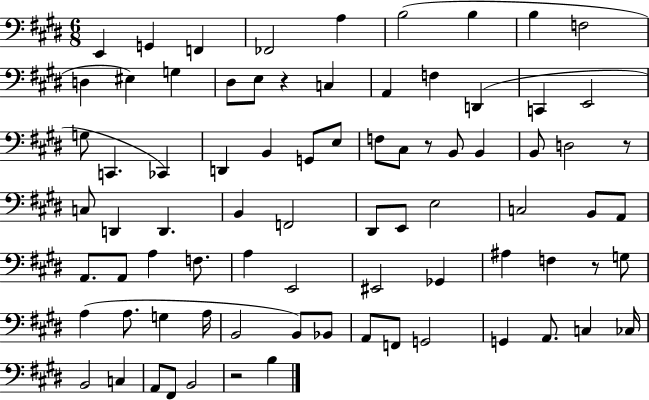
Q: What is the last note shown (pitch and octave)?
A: B3